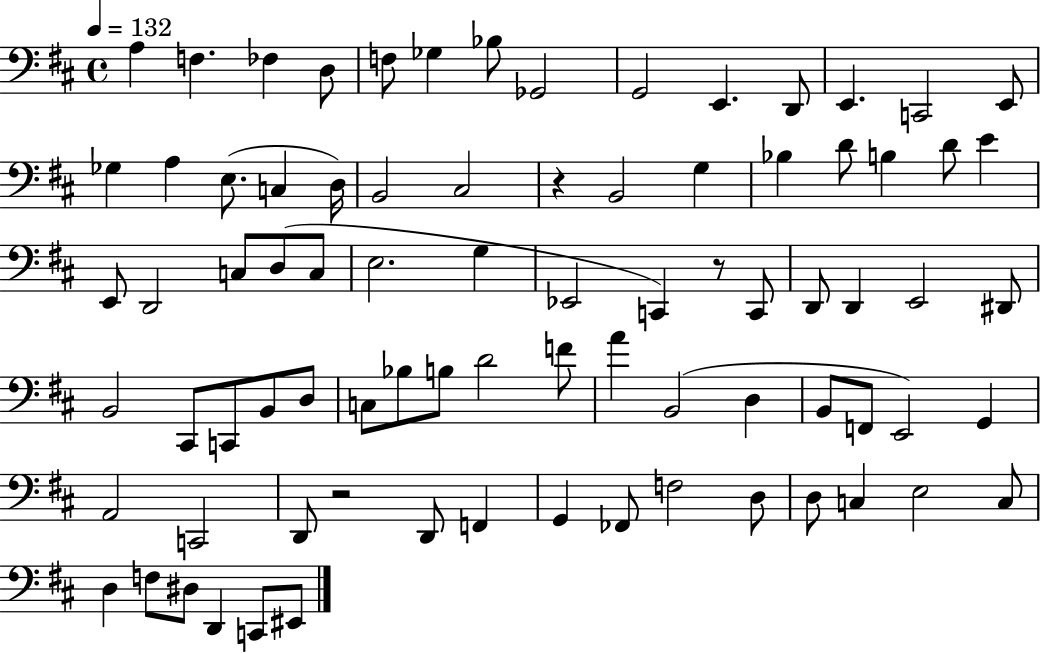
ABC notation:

X:1
T:
M:C
L:1/8
Q:1/4=132
K:D clef=bass
A,2 =F,3 _F,2 D, | =F, _G,2 _B, _G,,4 | G,,4 E,,3 D,, | E,,3 =C,,4 E,, |
_G,2 A,2 (E,3/2 =C,2 D,/2) | B,,4 C,4 | z2 B,,4 G,2 | _B,2 D =B,2 D E2 |
E,, D,,4 =C, (D, =C, | E,6 G,2 | _E,,4 =C,,2) z =C,, | D,, D,,2 E,,4 ^D,, |
B,,4 C,, =C,, B,, D, | =C, _B, =B, D4 =F | A2 (B,,4 D,2 | B,, =F,, E,,4) G,,2 |
A,,4 =C,,4 | D,, z4 D,, =F,,2 | G,,2 _F,, =F,4 D, | D, =C,2 E,4 =C, |
D,2 =F, ^D, =D,,2 =C,, ^E,, |]